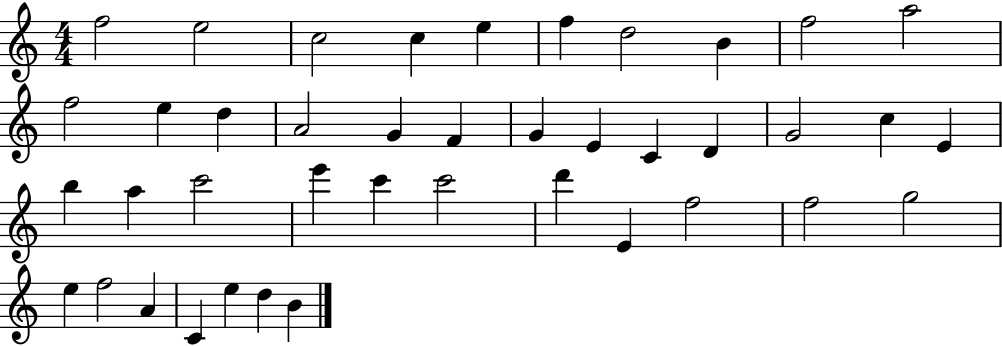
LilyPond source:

{
  \clef treble
  \numericTimeSignature
  \time 4/4
  \key c \major
  f''2 e''2 | c''2 c''4 e''4 | f''4 d''2 b'4 | f''2 a''2 | \break f''2 e''4 d''4 | a'2 g'4 f'4 | g'4 e'4 c'4 d'4 | g'2 c''4 e'4 | \break b''4 a''4 c'''2 | e'''4 c'''4 c'''2 | d'''4 e'4 f''2 | f''2 g''2 | \break e''4 f''2 a'4 | c'4 e''4 d''4 b'4 | \bar "|."
}